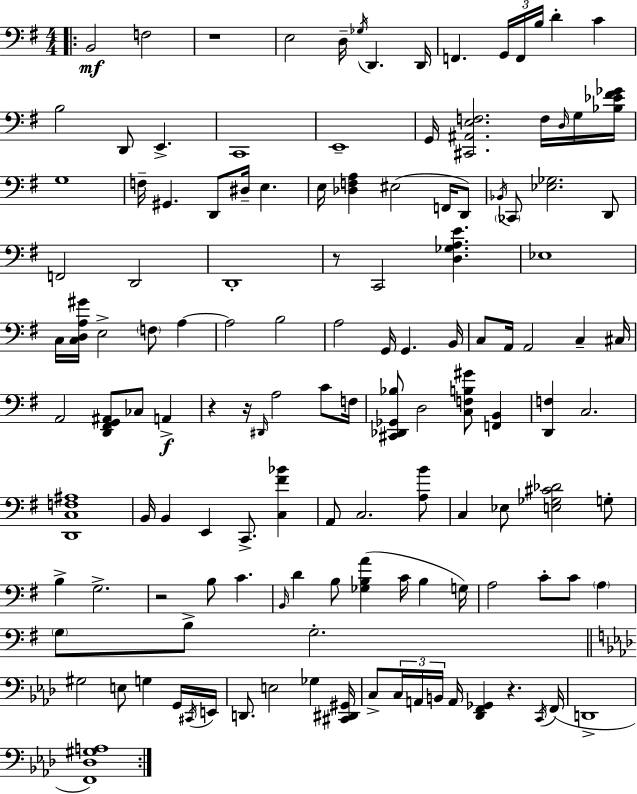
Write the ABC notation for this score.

X:1
T:
M:4/4
L:1/8
K:G clef=bass
|: !mf!B,,4 =F,4 | z8 | E,4 !tenuto!D,/2 {/_G,/2} D,,3 D,,/2 | =F,,3 (3G,,/2 =F,,/2 B,/2 .D2 C2 |
B,4 D,, !accent!E,,3 | C,,8 | !tenuto!E,,8 | G,,/2 [^C,,^A,,E,=F,]6 =F,/2 {D,/2} G,/2 [_B,_E^F_G]/2 |
G,8 | !tenuto!=F,/2 ^G,,3 D,, !tenuto!^D,/2 E,3 | E,/2 [_D,=F,A,]2 (^E,4 =F,,/2 =D,,) | {/_B,,/2} _C,, [_E,_G,]6 D,, |
=F,,4 D,,4 | .D,,8 | z C,,4 [D,_G,A,E]3 | _E,8 |
C,/2 [C,D,A,^G]/2 !accent!E,4 =F, A,2- | A,4 B,4 | A,4 G,,/2 G,,3 B,,/2 | C, A,,/2 A,,4 !tenuto!C,2 ^C,/2 |
A,,4 [D,,F,,G,,^A,,] _C, !f!!accent!=A,,2 | z2 z/2 {^D,,/2} A,4 C =F,/2 | [^C,,_D,,_G,,_B,] =D,4 [=C,=F,=B,^G] [=F,,=B,,]2 | [D,,=F,]2 C,6 |
[D,,C,=F,^A,]8 | B,,/2 B,,2 E,,2 !accent!C,,3/2 [C,F_B]2 | A,, C,6 [A,B] | C,2 _E, [=E,_G,^C_D]4 .=G, |
!accent!B,2 !accent!G,6 | z4 B, C3 | {B,,/2} D2 B, ([_G,B,A]2 C/2 B,2 =G,/2) | A,4 .C C A,2 |
G, !accent!B, .G,6 ||
K:Fm clef=bass
^G,4 =E, =G,2 =G,,/2 {/^C,,/2} =E,,/2 | =D,,3/2 =E,4 _G,2 [^C,,^D,,^G,,]/2 | !accent!C, (3C,/2 =A,,/2 =B,,/2 =A,,/2 [D,,F,,_G,,]2 z3 {/C,,/2} (F,,/2 | !accent!=D,,8 |
[F,,D,^G,=A,]8) :|